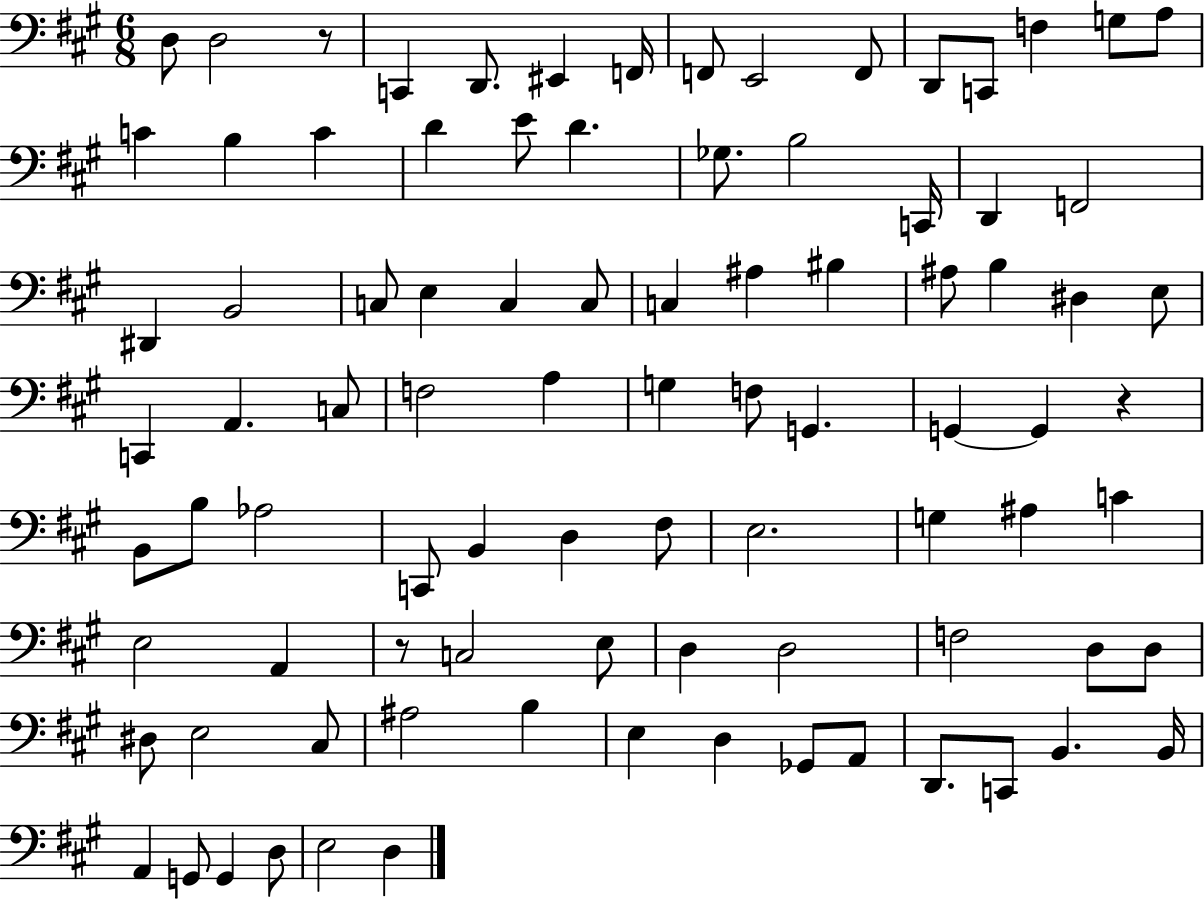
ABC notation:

X:1
T:
M:6/8
L:1/8
K:A clef=bass
D, D,4 z | =C,,2 D,,3/2 ^E,,2 =F,,/2 | =F,, E,,4 =F,, | D,, =C,, =F,2 =G, A, |
=C2 B,2 =C2 | D2 E D3 | _G,3/2 B,4 =C,,/2 | D,,2 =F,,4 |
^D,,2 B,,4 | =C, E,2 =C,2 =C, | =C,2 ^A,2 ^B,2 | ^A, B,2 ^D,2 E, |
=C,,2 A,,3 =C, | =F,4 A,2 | =G,2 =F, =G,,3 | =G,,2- =G,,2 z2 |
B,, B, _A,4 | =C,, B,,2 D,2 F, | E,6 | =G,2 ^A,2 =C2 |
E,4 A,,2 | z =C,4 E, | D,2 D,4 | =F,4 D, D, |
^D, E,4 C, | ^A,4 B,2 | E,2 D,2 _G,, A,, | D,,3/2 =C,, B,,3 B,,/2 |
A,,2 =G,, =G,,2 D, | E,4 D,2 |]